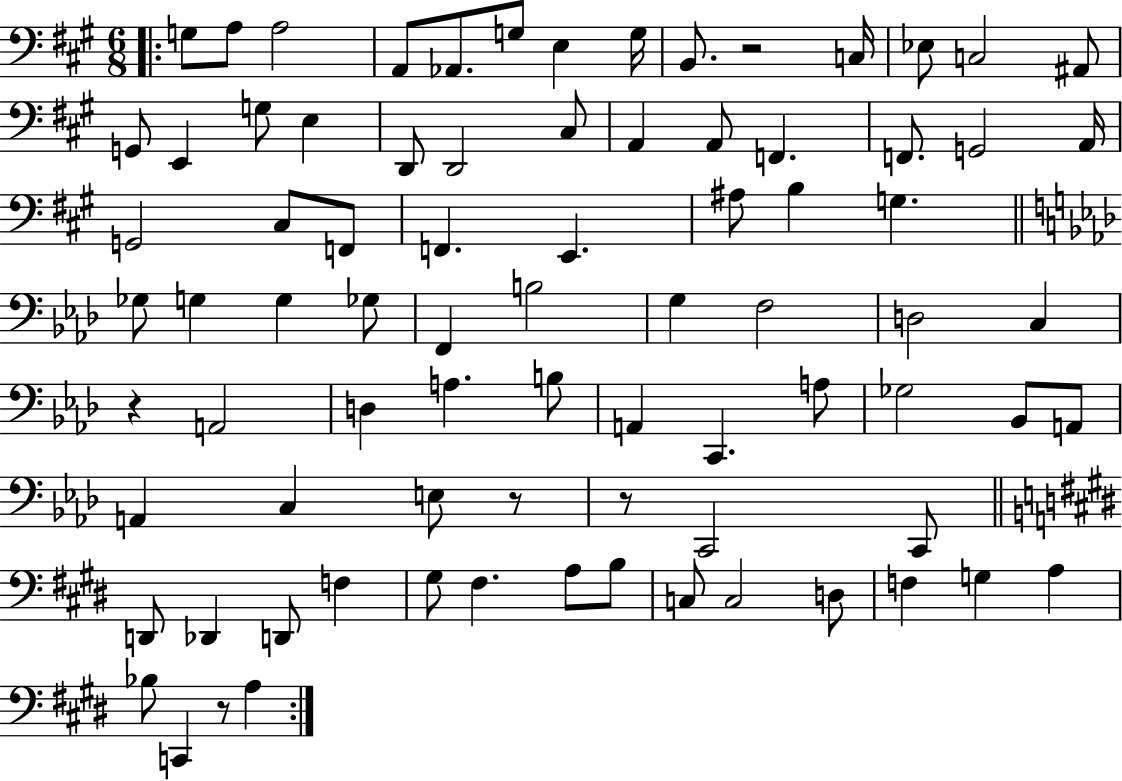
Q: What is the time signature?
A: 6/8